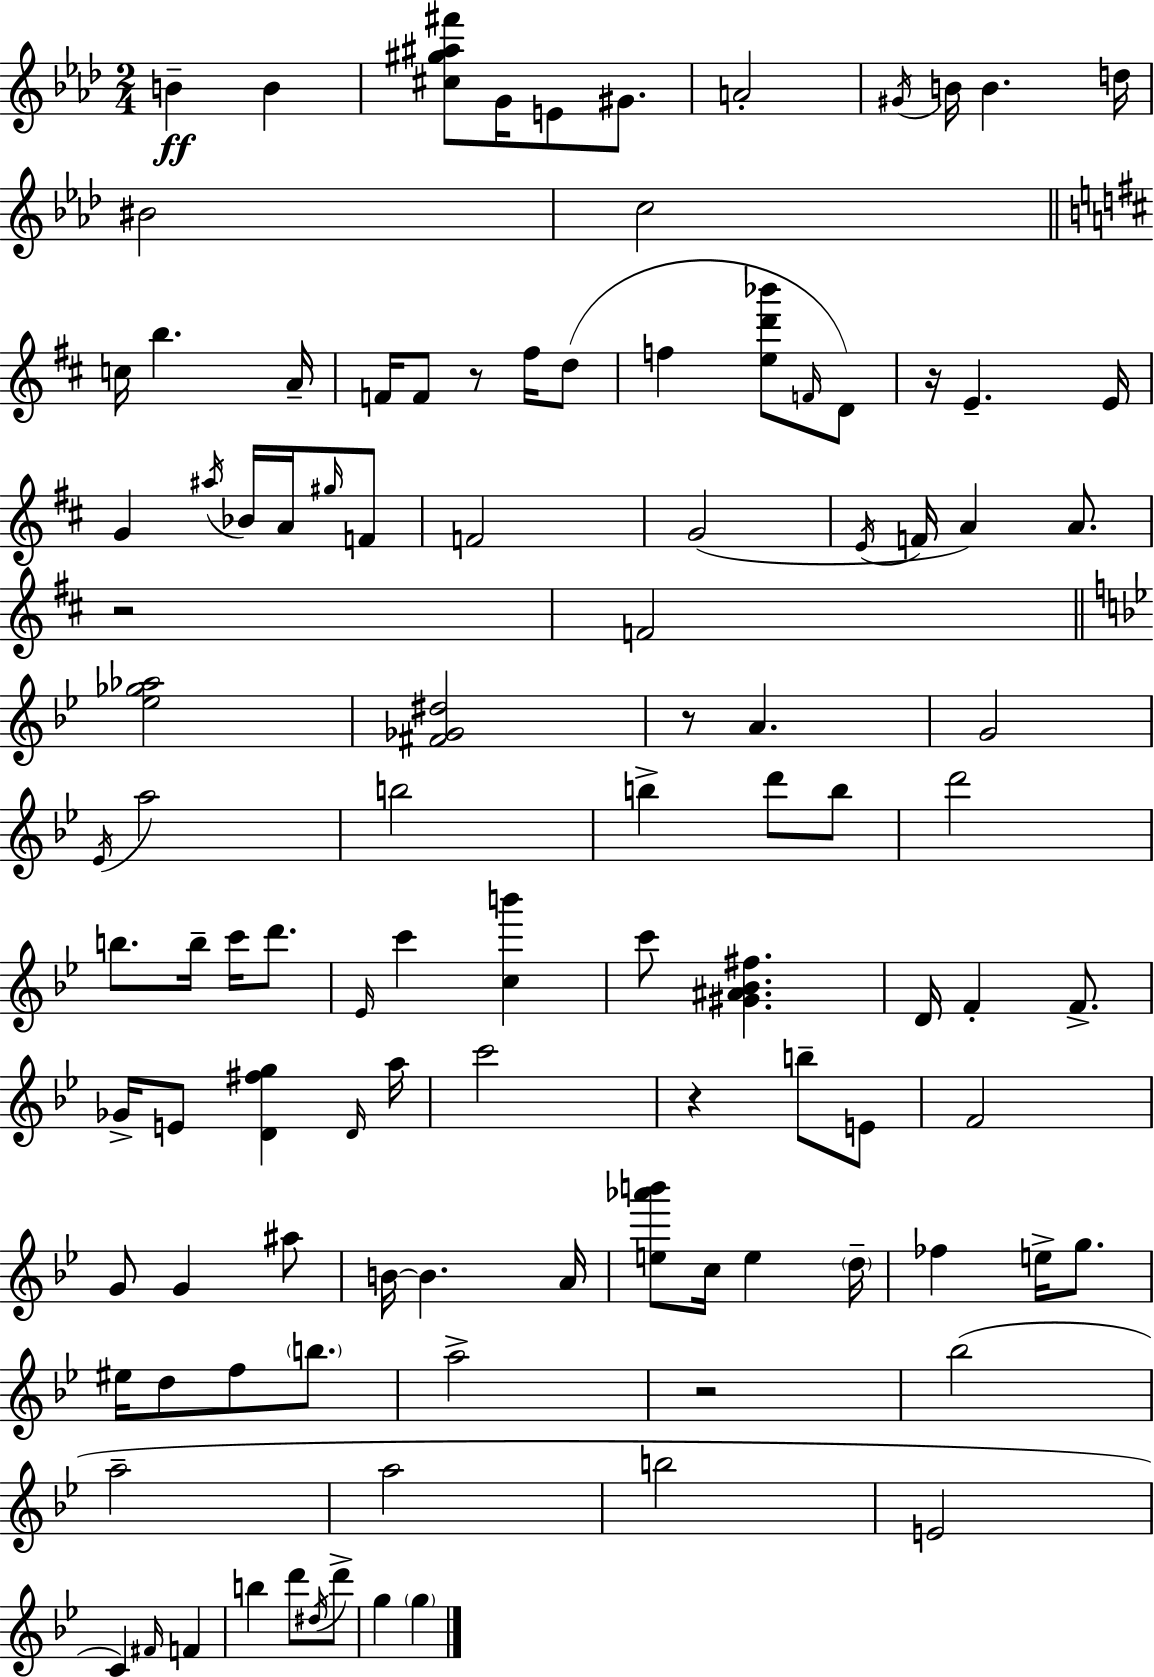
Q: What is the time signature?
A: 2/4